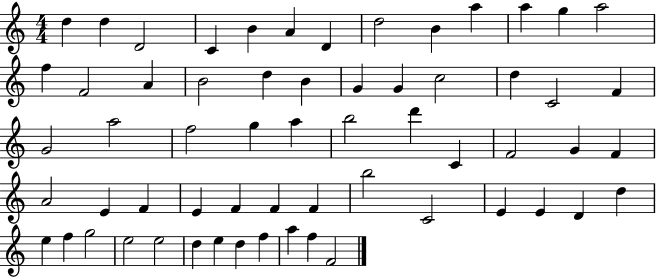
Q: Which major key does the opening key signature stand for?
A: C major